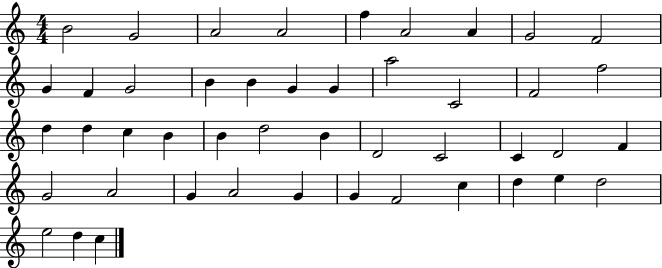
B4/h G4/h A4/h A4/h F5/q A4/h A4/q G4/h F4/h G4/q F4/q G4/h B4/q B4/q G4/q G4/q A5/h C4/h F4/h F5/h D5/q D5/q C5/q B4/q B4/q D5/h B4/q D4/h C4/h C4/q D4/h F4/q G4/h A4/h G4/q A4/h G4/q G4/q F4/h C5/q D5/q E5/q D5/h E5/h D5/q C5/q